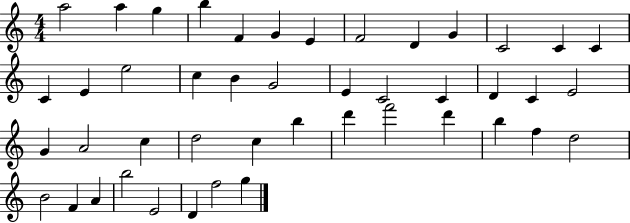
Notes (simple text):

A5/h A5/q G5/q B5/q F4/q G4/q E4/q F4/h D4/q G4/q C4/h C4/q C4/q C4/q E4/q E5/h C5/q B4/q G4/h E4/q C4/h C4/q D4/q C4/q E4/h G4/q A4/h C5/q D5/h C5/q B5/q D6/q F6/h D6/q B5/q F5/q D5/h B4/h F4/q A4/q B5/h E4/h D4/q F5/h G5/q